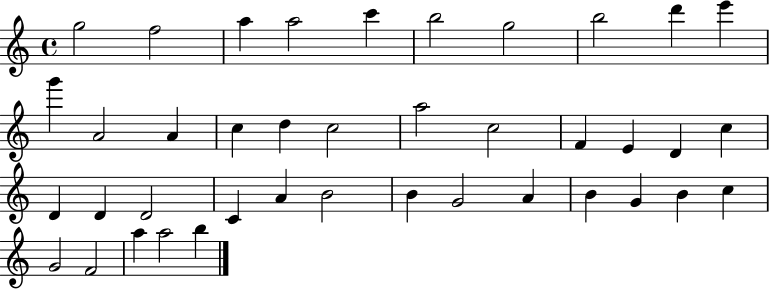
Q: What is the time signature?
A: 4/4